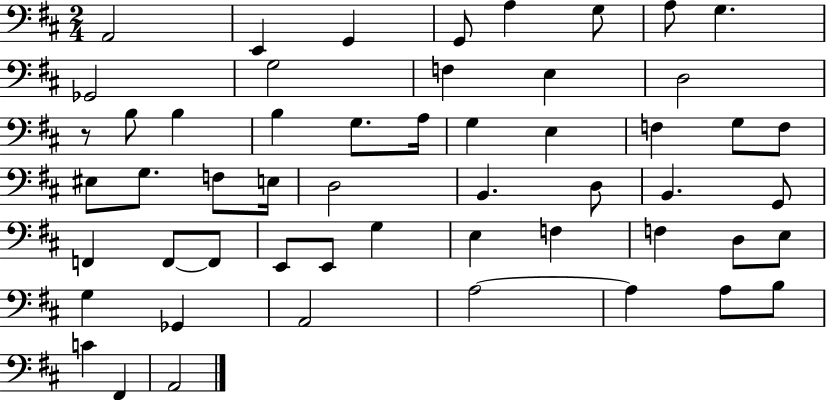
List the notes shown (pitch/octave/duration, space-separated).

A2/h E2/q G2/q G2/e A3/q G3/e A3/e G3/q. Gb2/h G3/h F3/q E3/q D3/h R/e B3/e B3/q B3/q G3/e. A3/s G3/q E3/q F3/q G3/e F3/e E#3/e G3/e. F3/e E3/s D3/h B2/q. D3/e B2/q. G2/e F2/q F2/e F2/e E2/e E2/e G3/q E3/q F3/q F3/q D3/e E3/e G3/q Gb2/q A2/h A3/h A3/q A3/e B3/e C4/q F#2/q A2/h